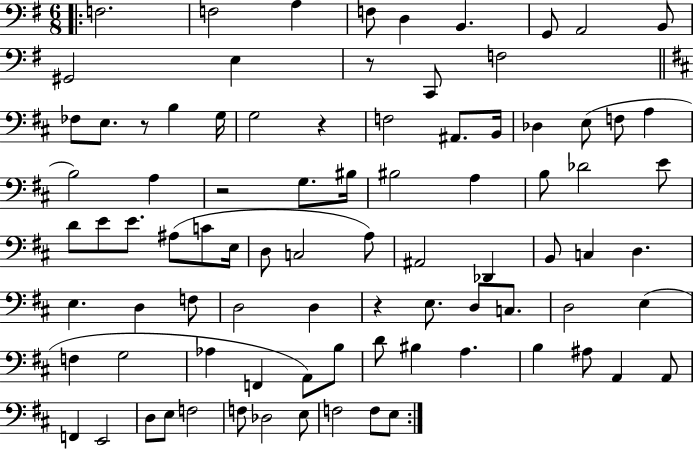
F3/h. F3/h A3/q F3/e D3/q B2/q. G2/e A2/h B2/e G#2/h E3/q R/e C2/e F3/h Fb3/e E3/e. R/e B3/q G3/s G3/h R/q F3/h A#2/e. B2/s Db3/q E3/e F3/e A3/q B3/h A3/q R/h G3/e. B#3/s B#3/h A3/q B3/e Db4/h E4/e D4/e E4/e E4/e. A#3/e C4/e E3/s D3/e C3/h A3/e A#2/h Db2/q B2/e C3/q D3/q. E3/q. D3/q F3/e D3/h D3/q R/q E3/e. D3/e C3/e. D3/h E3/q F3/q G3/h Ab3/q F2/q A2/e B3/e D4/e B#3/q A3/q. B3/q A#3/e A2/q A2/e F2/q E2/h D3/e E3/e F3/h F3/e Db3/h E3/e F3/h F3/e E3/e